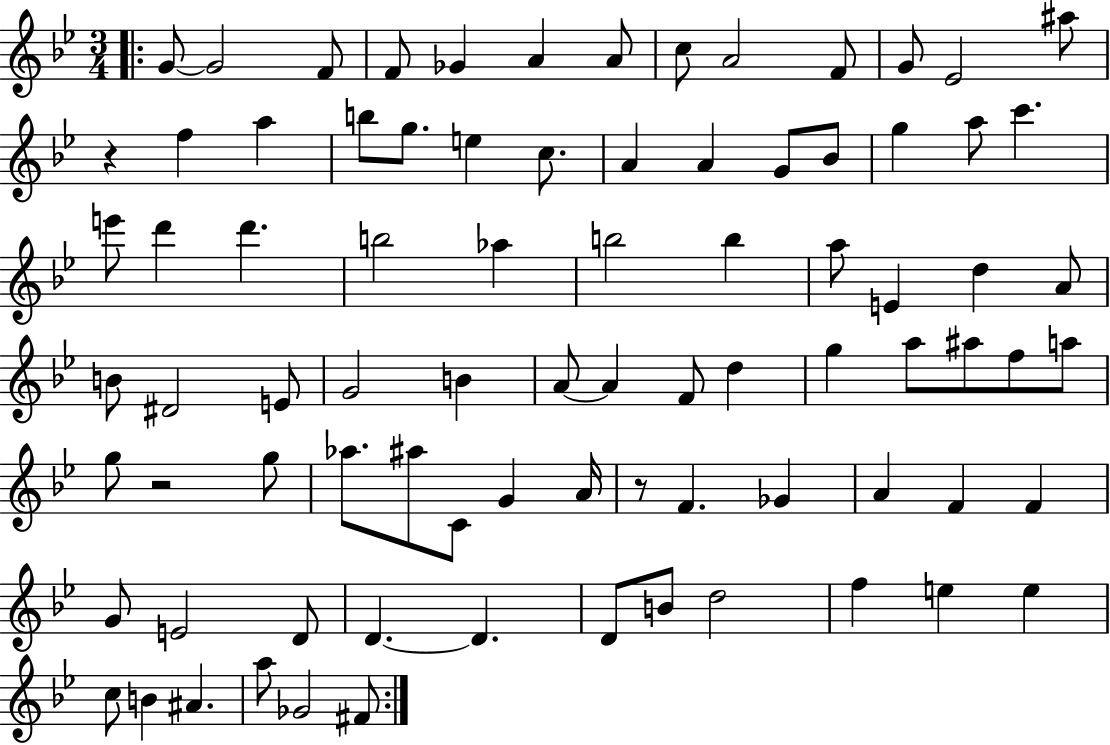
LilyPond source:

{
  \clef treble
  \numericTimeSignature
  \time 3/4
  \key bes \major
  \repeat volta 2 { \bar ".|:" g'8~ g'2 f'8 | f'8 ges'4 a'4 a'8 | c''8 a'2 f'8 | g'8 ees'2 ais''8 | \break r4 f''4 a''4 | b''8 g''8. e''4 c''8. | a'4 a'4 g'8 bes'8 | g''4 a''8 c'''4. | \break e'''8 d'''4 d'''4. | b''2 aes''4 | b''2 b''4 | a''8 e'4 d''4 a'8 | \break b'8 dis'2 e'8 | g'2 b'4 | a'8~ a'4 f'8 d''4 | g''4 a''8 ais''8 f''8 a''8 | \break g''8 r2 g''8 | aes''8. ais''8 c'8 g'4 a'16 | r8 f'4. ges'4 | a'4 f'4 f'4 | \break g'8 e'2 d'8 | d'4.~ d'4. | d'8 b'8 d''2 | f''4 e''4 e''4 | \break c''8 b'4 ais'4. | a''8 ges'2 fis'8 | }
}